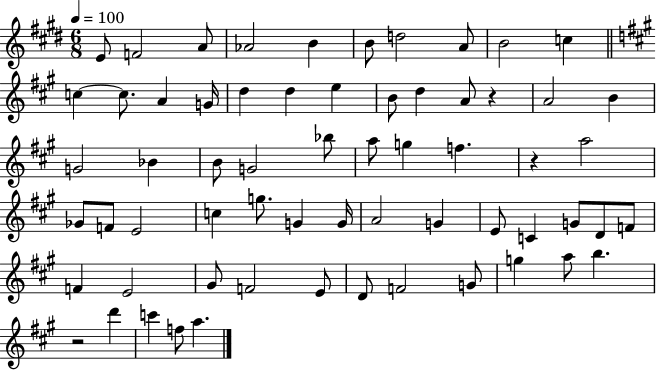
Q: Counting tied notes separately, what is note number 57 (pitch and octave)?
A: D6